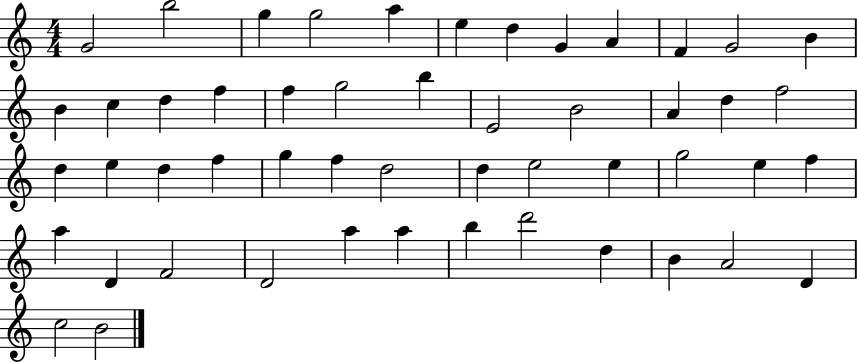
X:1
T:
M:4/4
L:1/8
K:C
G4 b4 | g2 g4 a2 | e2 d2 G2 A2 | F2 G4 B2 |
B2 c2 d2 f2 | f2 g4 b2 | E4 B4 | A2 d2 f4 |
d2 e2 d2 f2 | g2 f2 d4 | d2 e4 e2 | g4 e2 f2 |
a2 D2 F4 | D4 a2 a2 | b2 d'4 d2 | B2 A4 D2 |
c4 B4 |]